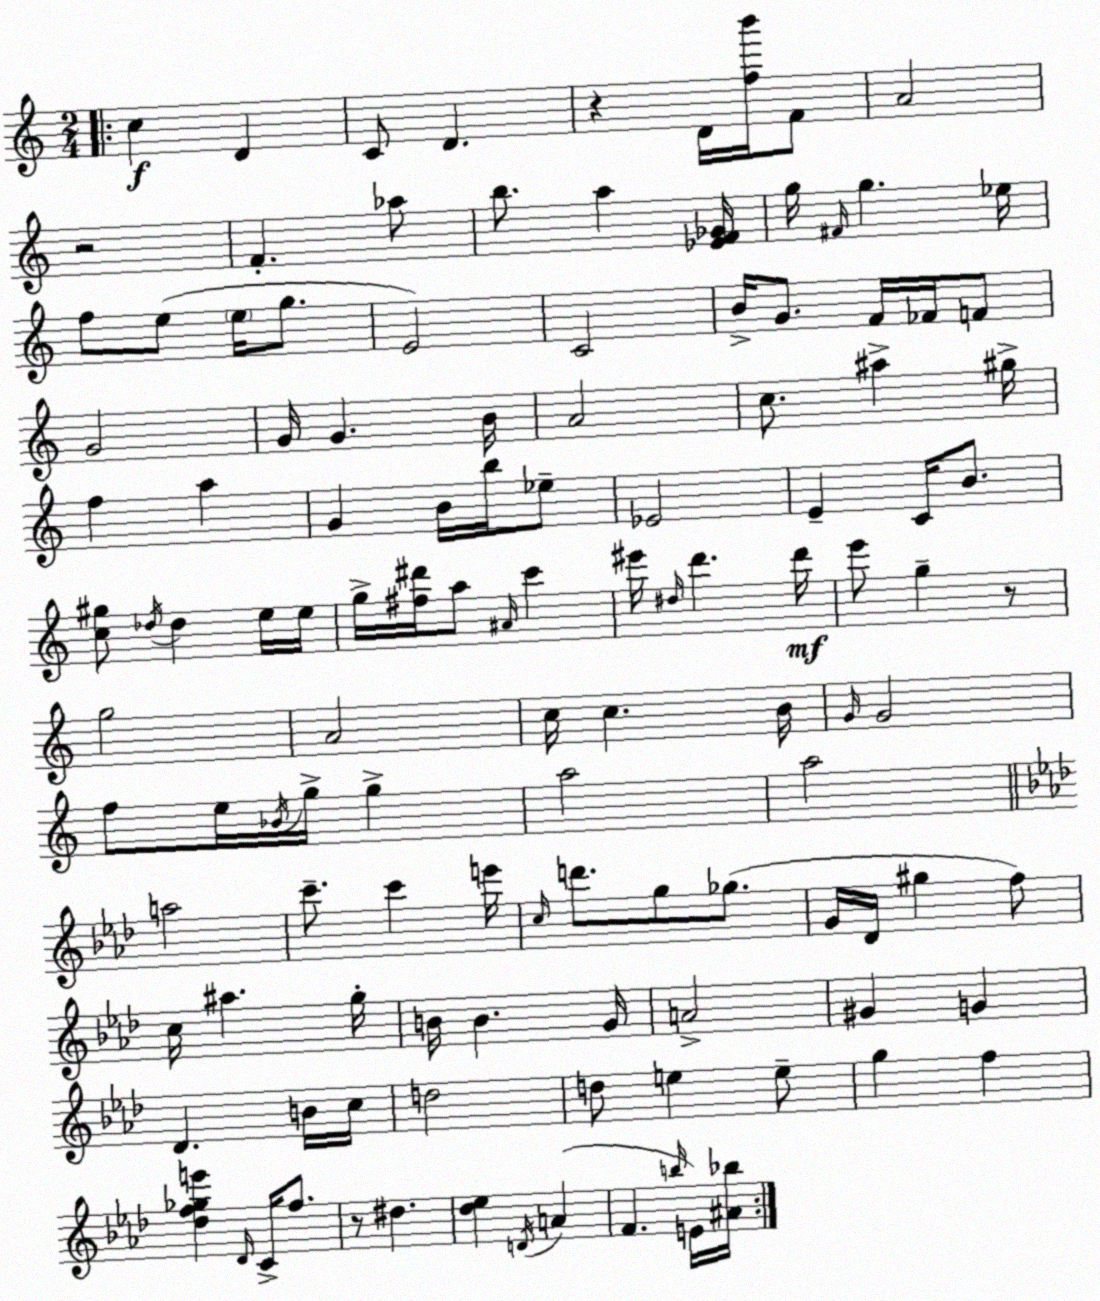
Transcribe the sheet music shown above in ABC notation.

X:1
T:
M:2/4
L:1/8
K:Am
|: !f!c2 D2 | C D3 | z2 D/2 [fb']/2 F | A4 |
z4 | .F3 _a | b3/2 a2 [_EF_G]/2 | g/2 {^F/2} g3 _e/2 |
f (e e/2 g3/2 | E4) | C4 | !accent!B/2 G3/2 F/2 _F/2 =F |
G4 | G/2 G3 B/2 | A4 | c3/2 !accent!^a2 !accent!^g/2 |
f2 a2 | G2 B/2 b/2 !tenuto!_e | _E4 | !tenuto!E2 C/2 B3/2 |
[c^g] {/_d/2} _d2 e/2 e/2 | !accent!g/2 [^f^d']/2 a {^A/2} c'2 | ^e'/2 {^d/2} =d'3 !mf!=d'/2 | e' !tenuto!g2 z |
g4 | A4 | c/2 c3 B/2 | {G/2} G4 |
f e/2 {/_B/2} !accent!g/2 !accent!g2 | a4 | a4 ||
K:Fm
=a4 | !tenuto!c'3/2 c'2 =e'/2 | {c/2} =d'3/2 g (_g3/2 | G/2 D/2 ^g2 f) |
c/2 ^a3 .g/2 | =B/2 =B3 G/2 | !accent!=A4 | ^G2 =G2 |
D3 =B/2 c/2 | =d4 | =d =e2 !tenuto!=e | g2 f2 |
[df_g=e']2 {D/2} !accent!C/2 f3/2 | z ^d3 | [de]2 {/=D/2} (=A2 | F3 {=b/2} =E/2) [^A_b]/2 :|